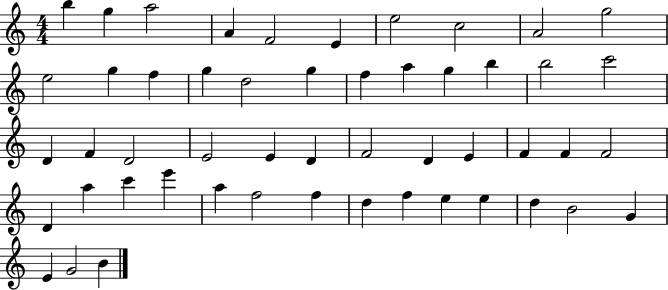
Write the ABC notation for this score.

X:1
T:
M:4/4
L:1/8
K:C
b2 g2 a4 | A2 F4 E2 | e4 c4 | A4 g4 |
e4 g2 f2 | g2 d4 g2 | f2 a2 g2 b2 | b4 c'4 |
D2 F2 D4 | E4 E2 D2 | F4 D2 E2 | F2 F2 F4 |
D2 a2 c'2 e'2 | a2 f4 f2 | d2 f2 e2 e2 | d2 B4 G2 |
E2 G4 B2 |]